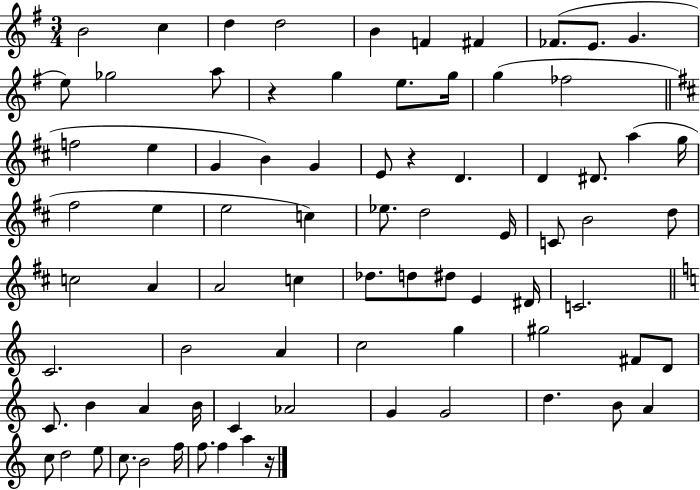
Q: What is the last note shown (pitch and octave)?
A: A5